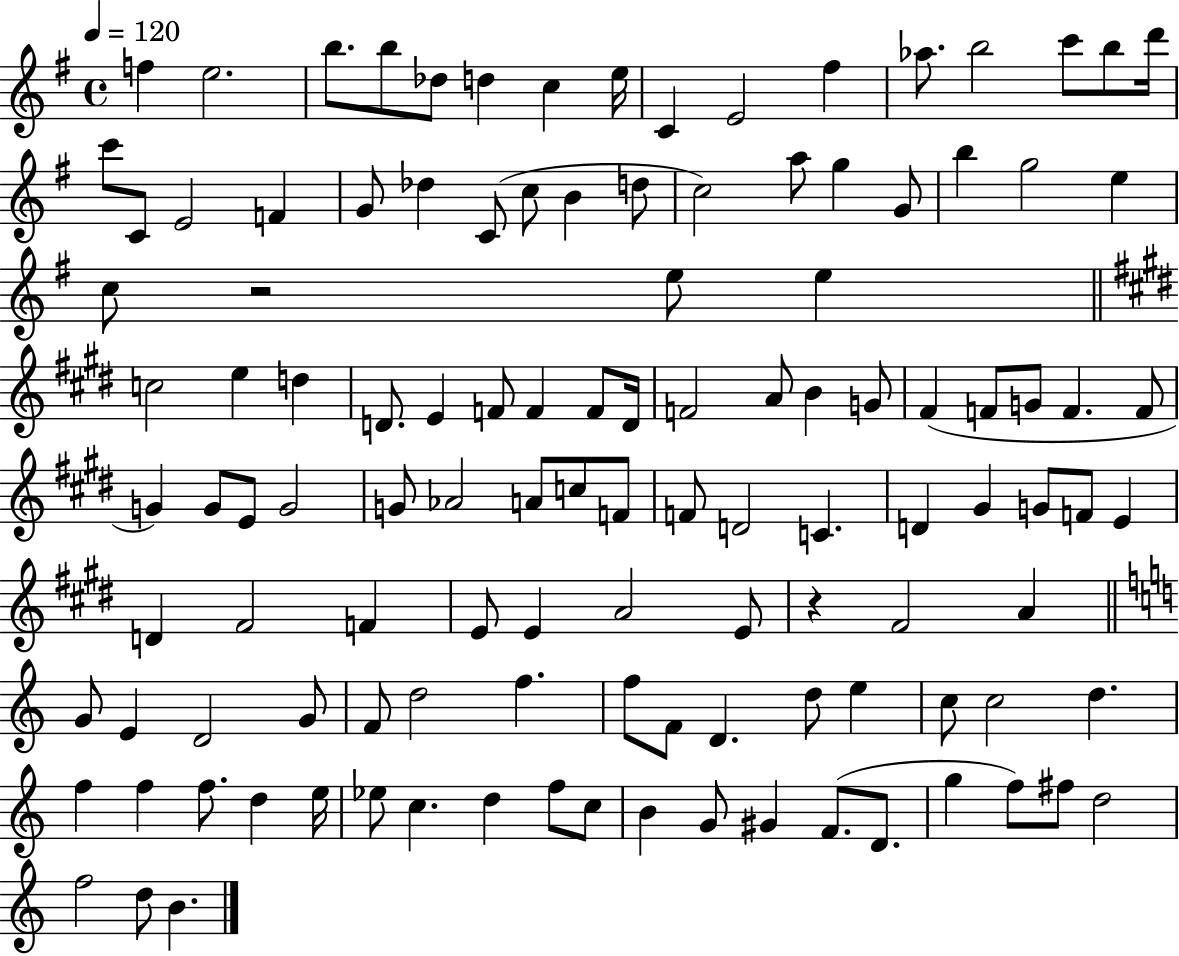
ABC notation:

X:1
T:
M:C
L:1/8
Q:1/4=120
K:G
=f2 e6 | b3/2 b _d =d2 c2 e/2 | C2 E4 f2 | _a3/2 b4 c' b d'/2 |
c' C E4 =F2 | G _d2 (C c B2 =d | c4) a g2 G | b2 g4 e2 |
c z4 e e2 ||
K:E
=c4 e2 =d2 | =D3/2 E2 =F =F2 =F =D/2 | =F4 A B2 =G | (F2 =F =G =F3 =F |
=G2) =G E =G4 | =G _A4 =A =c =F | =F =D4 =C3 | =D2 G2 =G =F E2 |
=D2 F4 =F2 | E E2 A4 E | z2 F4 A2 ||
K:Am
G E2 D4 G | F d4 f3 | f F D3 d e2 | c c4 d3 |
f2 f2 f3/2 d2 e/2 | _e c3 d2 f c | B2 G ^G2 (F3/2 D3/2 | g2 f) ^f d4 |
f4 d B3 |]